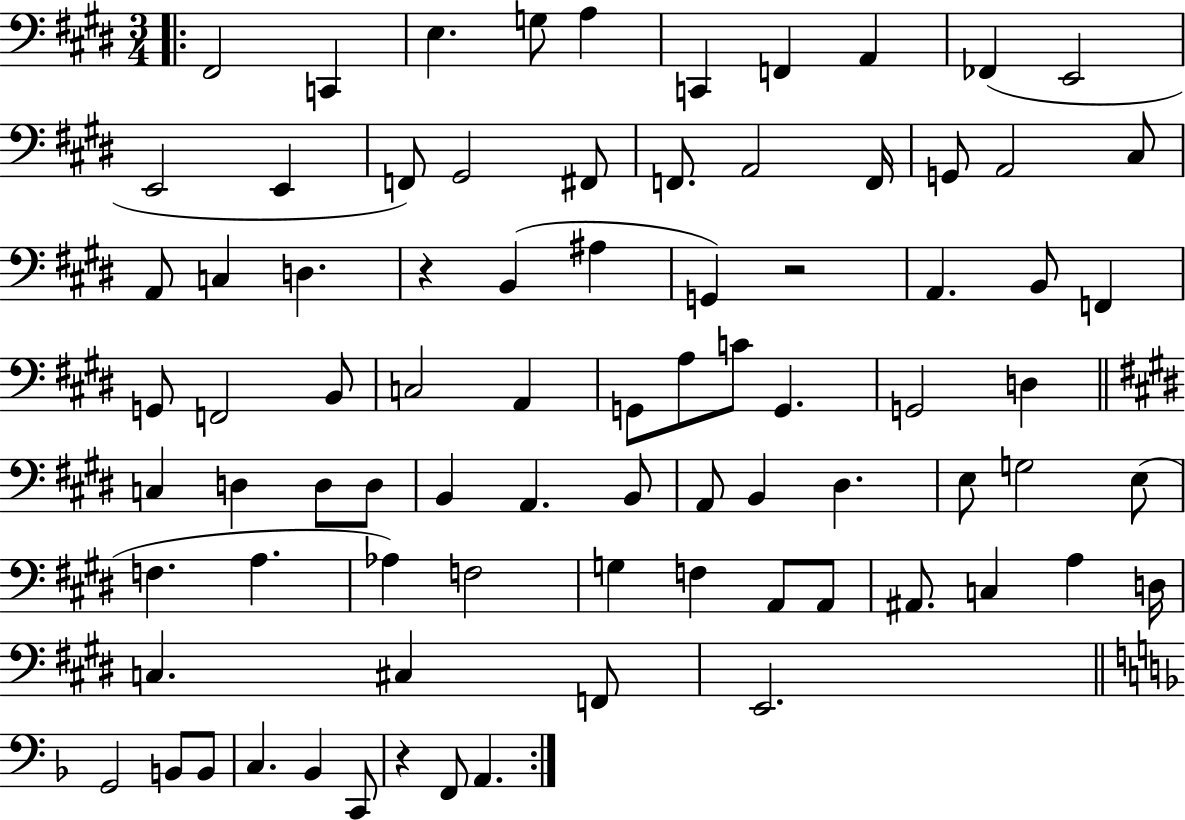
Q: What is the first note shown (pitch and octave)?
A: F#2